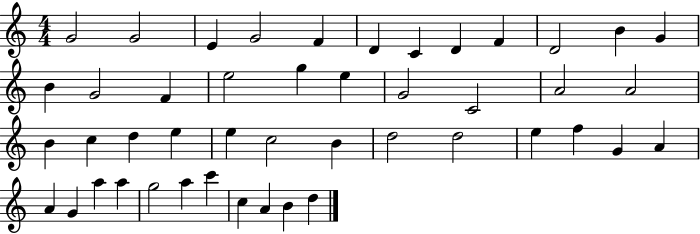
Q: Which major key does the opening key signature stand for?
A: C major